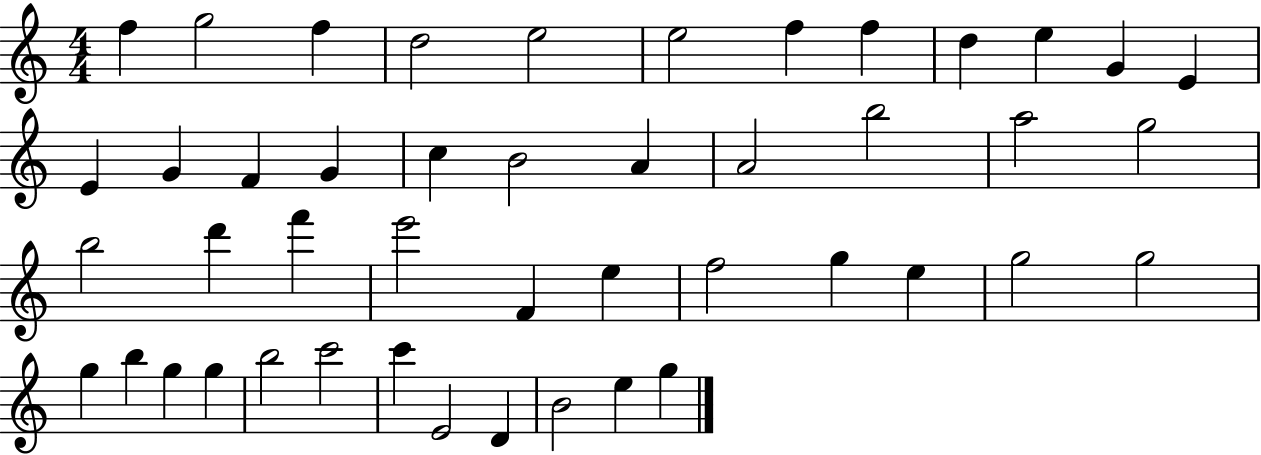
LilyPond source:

{
  \clef treble
  \numericTimeSignature
  \time 4/4
  \key c \major
  f''4 g''2 f''4 | d''2 e''2 | e''2 f''4 f''4 | d''4 e''4 g'4 e'4 | \break e'4 g'4 f'4 g'4 | c''4 b'2 a'4 | a'2 b''2 | a''2 g''2 | \break b''2 d'''4 f'''4 | e'''2 f'4 e''4 | f''2 g''4 e''4 | g''2 g''2 | \break g''4 b''4 g''4 g''4 | b''2 c'''2 | c'''4 e'2 d'4 | b'2 e''4 g''4 | \break \bar "|."
}